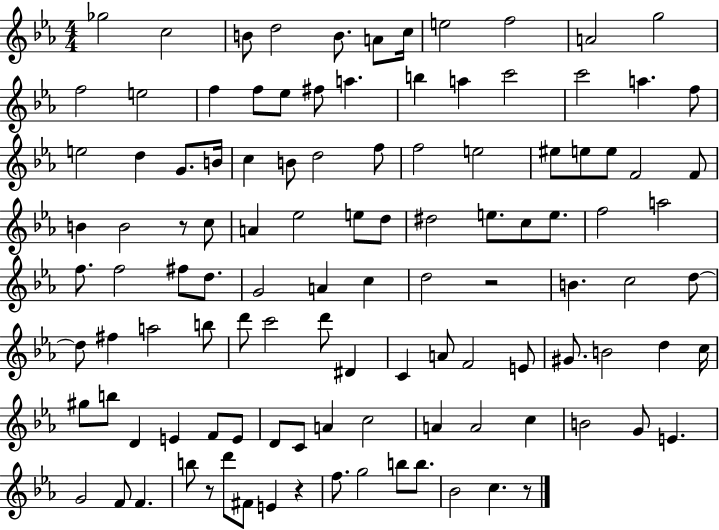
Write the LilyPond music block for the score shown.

{
  \clef treble
  \numericTimeSignature
  \time 4/4
  \key ees \major
  ges''2 c''2 | b'8 d''2 b'8. a'8 c''16 | e''2 f''2 | a'2 g''2 | \break f''2 e''2 | f''4 f''8 ees''8 fis''8 a''4. | b''4 a''4 c'''2 | c'''2 a''4. f''8 | \break e''2 d''4 g'8. b'16 | c''4 b'8 d''2 f''8 | f''2 e''2 | eis''8 e''8 e''8 f'2 f'8 | \break b'4 b'2 r8 c''8 | a'4 ees''2 e''8 d''8 | dis''2 e''8. c''8 e''8. | f''2 a''2 | \break f''8. f''2 fis''8 d''8. | g'2 a'4 c''4 | d''2 r2 | b'4. c''2 d''8~ | \break d''8 fis''4 a''2 b''8 | d'''8 c'''2 d'''8 dis'4 | c'4 a'8 f'2 e'8 | gis'8. b'2 d''4 c''16 | \break gis''8 b''8 d'4 e'4 f'8 e'8 | d'8 c'8 a'4 c''2 | a'4 a'2 c''4 | b'2 g'8 e'4. | \break g'2 f'8 f'4. | b''8 r8 d'''8 fis'8 e'4 r4 | f''8. g''2 b''8 b''8. | bes'2 c''4. r8 | \break \bar "|."
}